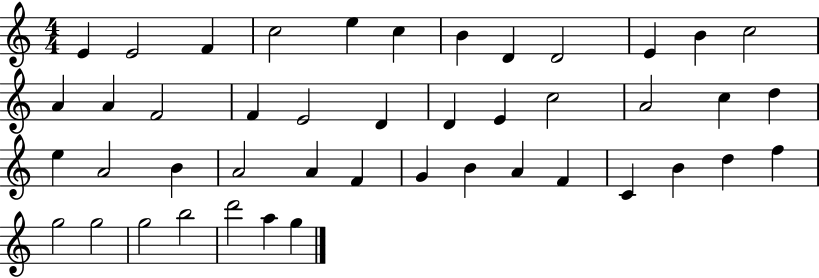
X:1
T:
M:4/4
L:1/8
K:C
E2 E4 F2 | c4 e2 c2 | B2 D2 D4 | E2 B2 c4 |
A2 A2 F4 | F2 E4 D2 | D2 E2 c4 | A4 c2 d2 |
e2 A4 B2 | A4 A2 F2 | G2 B2 A2 F2 | C2 B2 d2 f2 |
g4 g4 | g4 b4 | d'4 a2 g2 |]